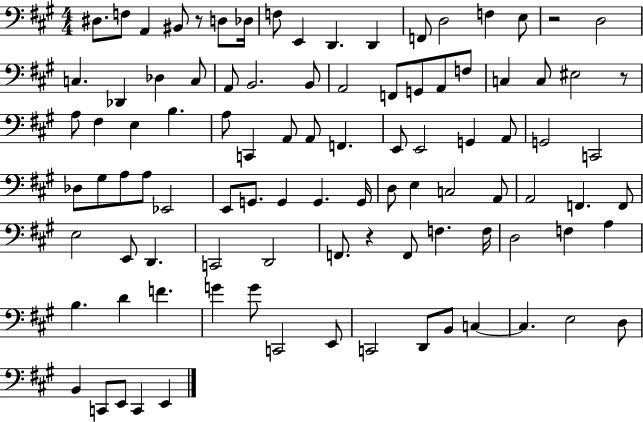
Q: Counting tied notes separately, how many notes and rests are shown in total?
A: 97